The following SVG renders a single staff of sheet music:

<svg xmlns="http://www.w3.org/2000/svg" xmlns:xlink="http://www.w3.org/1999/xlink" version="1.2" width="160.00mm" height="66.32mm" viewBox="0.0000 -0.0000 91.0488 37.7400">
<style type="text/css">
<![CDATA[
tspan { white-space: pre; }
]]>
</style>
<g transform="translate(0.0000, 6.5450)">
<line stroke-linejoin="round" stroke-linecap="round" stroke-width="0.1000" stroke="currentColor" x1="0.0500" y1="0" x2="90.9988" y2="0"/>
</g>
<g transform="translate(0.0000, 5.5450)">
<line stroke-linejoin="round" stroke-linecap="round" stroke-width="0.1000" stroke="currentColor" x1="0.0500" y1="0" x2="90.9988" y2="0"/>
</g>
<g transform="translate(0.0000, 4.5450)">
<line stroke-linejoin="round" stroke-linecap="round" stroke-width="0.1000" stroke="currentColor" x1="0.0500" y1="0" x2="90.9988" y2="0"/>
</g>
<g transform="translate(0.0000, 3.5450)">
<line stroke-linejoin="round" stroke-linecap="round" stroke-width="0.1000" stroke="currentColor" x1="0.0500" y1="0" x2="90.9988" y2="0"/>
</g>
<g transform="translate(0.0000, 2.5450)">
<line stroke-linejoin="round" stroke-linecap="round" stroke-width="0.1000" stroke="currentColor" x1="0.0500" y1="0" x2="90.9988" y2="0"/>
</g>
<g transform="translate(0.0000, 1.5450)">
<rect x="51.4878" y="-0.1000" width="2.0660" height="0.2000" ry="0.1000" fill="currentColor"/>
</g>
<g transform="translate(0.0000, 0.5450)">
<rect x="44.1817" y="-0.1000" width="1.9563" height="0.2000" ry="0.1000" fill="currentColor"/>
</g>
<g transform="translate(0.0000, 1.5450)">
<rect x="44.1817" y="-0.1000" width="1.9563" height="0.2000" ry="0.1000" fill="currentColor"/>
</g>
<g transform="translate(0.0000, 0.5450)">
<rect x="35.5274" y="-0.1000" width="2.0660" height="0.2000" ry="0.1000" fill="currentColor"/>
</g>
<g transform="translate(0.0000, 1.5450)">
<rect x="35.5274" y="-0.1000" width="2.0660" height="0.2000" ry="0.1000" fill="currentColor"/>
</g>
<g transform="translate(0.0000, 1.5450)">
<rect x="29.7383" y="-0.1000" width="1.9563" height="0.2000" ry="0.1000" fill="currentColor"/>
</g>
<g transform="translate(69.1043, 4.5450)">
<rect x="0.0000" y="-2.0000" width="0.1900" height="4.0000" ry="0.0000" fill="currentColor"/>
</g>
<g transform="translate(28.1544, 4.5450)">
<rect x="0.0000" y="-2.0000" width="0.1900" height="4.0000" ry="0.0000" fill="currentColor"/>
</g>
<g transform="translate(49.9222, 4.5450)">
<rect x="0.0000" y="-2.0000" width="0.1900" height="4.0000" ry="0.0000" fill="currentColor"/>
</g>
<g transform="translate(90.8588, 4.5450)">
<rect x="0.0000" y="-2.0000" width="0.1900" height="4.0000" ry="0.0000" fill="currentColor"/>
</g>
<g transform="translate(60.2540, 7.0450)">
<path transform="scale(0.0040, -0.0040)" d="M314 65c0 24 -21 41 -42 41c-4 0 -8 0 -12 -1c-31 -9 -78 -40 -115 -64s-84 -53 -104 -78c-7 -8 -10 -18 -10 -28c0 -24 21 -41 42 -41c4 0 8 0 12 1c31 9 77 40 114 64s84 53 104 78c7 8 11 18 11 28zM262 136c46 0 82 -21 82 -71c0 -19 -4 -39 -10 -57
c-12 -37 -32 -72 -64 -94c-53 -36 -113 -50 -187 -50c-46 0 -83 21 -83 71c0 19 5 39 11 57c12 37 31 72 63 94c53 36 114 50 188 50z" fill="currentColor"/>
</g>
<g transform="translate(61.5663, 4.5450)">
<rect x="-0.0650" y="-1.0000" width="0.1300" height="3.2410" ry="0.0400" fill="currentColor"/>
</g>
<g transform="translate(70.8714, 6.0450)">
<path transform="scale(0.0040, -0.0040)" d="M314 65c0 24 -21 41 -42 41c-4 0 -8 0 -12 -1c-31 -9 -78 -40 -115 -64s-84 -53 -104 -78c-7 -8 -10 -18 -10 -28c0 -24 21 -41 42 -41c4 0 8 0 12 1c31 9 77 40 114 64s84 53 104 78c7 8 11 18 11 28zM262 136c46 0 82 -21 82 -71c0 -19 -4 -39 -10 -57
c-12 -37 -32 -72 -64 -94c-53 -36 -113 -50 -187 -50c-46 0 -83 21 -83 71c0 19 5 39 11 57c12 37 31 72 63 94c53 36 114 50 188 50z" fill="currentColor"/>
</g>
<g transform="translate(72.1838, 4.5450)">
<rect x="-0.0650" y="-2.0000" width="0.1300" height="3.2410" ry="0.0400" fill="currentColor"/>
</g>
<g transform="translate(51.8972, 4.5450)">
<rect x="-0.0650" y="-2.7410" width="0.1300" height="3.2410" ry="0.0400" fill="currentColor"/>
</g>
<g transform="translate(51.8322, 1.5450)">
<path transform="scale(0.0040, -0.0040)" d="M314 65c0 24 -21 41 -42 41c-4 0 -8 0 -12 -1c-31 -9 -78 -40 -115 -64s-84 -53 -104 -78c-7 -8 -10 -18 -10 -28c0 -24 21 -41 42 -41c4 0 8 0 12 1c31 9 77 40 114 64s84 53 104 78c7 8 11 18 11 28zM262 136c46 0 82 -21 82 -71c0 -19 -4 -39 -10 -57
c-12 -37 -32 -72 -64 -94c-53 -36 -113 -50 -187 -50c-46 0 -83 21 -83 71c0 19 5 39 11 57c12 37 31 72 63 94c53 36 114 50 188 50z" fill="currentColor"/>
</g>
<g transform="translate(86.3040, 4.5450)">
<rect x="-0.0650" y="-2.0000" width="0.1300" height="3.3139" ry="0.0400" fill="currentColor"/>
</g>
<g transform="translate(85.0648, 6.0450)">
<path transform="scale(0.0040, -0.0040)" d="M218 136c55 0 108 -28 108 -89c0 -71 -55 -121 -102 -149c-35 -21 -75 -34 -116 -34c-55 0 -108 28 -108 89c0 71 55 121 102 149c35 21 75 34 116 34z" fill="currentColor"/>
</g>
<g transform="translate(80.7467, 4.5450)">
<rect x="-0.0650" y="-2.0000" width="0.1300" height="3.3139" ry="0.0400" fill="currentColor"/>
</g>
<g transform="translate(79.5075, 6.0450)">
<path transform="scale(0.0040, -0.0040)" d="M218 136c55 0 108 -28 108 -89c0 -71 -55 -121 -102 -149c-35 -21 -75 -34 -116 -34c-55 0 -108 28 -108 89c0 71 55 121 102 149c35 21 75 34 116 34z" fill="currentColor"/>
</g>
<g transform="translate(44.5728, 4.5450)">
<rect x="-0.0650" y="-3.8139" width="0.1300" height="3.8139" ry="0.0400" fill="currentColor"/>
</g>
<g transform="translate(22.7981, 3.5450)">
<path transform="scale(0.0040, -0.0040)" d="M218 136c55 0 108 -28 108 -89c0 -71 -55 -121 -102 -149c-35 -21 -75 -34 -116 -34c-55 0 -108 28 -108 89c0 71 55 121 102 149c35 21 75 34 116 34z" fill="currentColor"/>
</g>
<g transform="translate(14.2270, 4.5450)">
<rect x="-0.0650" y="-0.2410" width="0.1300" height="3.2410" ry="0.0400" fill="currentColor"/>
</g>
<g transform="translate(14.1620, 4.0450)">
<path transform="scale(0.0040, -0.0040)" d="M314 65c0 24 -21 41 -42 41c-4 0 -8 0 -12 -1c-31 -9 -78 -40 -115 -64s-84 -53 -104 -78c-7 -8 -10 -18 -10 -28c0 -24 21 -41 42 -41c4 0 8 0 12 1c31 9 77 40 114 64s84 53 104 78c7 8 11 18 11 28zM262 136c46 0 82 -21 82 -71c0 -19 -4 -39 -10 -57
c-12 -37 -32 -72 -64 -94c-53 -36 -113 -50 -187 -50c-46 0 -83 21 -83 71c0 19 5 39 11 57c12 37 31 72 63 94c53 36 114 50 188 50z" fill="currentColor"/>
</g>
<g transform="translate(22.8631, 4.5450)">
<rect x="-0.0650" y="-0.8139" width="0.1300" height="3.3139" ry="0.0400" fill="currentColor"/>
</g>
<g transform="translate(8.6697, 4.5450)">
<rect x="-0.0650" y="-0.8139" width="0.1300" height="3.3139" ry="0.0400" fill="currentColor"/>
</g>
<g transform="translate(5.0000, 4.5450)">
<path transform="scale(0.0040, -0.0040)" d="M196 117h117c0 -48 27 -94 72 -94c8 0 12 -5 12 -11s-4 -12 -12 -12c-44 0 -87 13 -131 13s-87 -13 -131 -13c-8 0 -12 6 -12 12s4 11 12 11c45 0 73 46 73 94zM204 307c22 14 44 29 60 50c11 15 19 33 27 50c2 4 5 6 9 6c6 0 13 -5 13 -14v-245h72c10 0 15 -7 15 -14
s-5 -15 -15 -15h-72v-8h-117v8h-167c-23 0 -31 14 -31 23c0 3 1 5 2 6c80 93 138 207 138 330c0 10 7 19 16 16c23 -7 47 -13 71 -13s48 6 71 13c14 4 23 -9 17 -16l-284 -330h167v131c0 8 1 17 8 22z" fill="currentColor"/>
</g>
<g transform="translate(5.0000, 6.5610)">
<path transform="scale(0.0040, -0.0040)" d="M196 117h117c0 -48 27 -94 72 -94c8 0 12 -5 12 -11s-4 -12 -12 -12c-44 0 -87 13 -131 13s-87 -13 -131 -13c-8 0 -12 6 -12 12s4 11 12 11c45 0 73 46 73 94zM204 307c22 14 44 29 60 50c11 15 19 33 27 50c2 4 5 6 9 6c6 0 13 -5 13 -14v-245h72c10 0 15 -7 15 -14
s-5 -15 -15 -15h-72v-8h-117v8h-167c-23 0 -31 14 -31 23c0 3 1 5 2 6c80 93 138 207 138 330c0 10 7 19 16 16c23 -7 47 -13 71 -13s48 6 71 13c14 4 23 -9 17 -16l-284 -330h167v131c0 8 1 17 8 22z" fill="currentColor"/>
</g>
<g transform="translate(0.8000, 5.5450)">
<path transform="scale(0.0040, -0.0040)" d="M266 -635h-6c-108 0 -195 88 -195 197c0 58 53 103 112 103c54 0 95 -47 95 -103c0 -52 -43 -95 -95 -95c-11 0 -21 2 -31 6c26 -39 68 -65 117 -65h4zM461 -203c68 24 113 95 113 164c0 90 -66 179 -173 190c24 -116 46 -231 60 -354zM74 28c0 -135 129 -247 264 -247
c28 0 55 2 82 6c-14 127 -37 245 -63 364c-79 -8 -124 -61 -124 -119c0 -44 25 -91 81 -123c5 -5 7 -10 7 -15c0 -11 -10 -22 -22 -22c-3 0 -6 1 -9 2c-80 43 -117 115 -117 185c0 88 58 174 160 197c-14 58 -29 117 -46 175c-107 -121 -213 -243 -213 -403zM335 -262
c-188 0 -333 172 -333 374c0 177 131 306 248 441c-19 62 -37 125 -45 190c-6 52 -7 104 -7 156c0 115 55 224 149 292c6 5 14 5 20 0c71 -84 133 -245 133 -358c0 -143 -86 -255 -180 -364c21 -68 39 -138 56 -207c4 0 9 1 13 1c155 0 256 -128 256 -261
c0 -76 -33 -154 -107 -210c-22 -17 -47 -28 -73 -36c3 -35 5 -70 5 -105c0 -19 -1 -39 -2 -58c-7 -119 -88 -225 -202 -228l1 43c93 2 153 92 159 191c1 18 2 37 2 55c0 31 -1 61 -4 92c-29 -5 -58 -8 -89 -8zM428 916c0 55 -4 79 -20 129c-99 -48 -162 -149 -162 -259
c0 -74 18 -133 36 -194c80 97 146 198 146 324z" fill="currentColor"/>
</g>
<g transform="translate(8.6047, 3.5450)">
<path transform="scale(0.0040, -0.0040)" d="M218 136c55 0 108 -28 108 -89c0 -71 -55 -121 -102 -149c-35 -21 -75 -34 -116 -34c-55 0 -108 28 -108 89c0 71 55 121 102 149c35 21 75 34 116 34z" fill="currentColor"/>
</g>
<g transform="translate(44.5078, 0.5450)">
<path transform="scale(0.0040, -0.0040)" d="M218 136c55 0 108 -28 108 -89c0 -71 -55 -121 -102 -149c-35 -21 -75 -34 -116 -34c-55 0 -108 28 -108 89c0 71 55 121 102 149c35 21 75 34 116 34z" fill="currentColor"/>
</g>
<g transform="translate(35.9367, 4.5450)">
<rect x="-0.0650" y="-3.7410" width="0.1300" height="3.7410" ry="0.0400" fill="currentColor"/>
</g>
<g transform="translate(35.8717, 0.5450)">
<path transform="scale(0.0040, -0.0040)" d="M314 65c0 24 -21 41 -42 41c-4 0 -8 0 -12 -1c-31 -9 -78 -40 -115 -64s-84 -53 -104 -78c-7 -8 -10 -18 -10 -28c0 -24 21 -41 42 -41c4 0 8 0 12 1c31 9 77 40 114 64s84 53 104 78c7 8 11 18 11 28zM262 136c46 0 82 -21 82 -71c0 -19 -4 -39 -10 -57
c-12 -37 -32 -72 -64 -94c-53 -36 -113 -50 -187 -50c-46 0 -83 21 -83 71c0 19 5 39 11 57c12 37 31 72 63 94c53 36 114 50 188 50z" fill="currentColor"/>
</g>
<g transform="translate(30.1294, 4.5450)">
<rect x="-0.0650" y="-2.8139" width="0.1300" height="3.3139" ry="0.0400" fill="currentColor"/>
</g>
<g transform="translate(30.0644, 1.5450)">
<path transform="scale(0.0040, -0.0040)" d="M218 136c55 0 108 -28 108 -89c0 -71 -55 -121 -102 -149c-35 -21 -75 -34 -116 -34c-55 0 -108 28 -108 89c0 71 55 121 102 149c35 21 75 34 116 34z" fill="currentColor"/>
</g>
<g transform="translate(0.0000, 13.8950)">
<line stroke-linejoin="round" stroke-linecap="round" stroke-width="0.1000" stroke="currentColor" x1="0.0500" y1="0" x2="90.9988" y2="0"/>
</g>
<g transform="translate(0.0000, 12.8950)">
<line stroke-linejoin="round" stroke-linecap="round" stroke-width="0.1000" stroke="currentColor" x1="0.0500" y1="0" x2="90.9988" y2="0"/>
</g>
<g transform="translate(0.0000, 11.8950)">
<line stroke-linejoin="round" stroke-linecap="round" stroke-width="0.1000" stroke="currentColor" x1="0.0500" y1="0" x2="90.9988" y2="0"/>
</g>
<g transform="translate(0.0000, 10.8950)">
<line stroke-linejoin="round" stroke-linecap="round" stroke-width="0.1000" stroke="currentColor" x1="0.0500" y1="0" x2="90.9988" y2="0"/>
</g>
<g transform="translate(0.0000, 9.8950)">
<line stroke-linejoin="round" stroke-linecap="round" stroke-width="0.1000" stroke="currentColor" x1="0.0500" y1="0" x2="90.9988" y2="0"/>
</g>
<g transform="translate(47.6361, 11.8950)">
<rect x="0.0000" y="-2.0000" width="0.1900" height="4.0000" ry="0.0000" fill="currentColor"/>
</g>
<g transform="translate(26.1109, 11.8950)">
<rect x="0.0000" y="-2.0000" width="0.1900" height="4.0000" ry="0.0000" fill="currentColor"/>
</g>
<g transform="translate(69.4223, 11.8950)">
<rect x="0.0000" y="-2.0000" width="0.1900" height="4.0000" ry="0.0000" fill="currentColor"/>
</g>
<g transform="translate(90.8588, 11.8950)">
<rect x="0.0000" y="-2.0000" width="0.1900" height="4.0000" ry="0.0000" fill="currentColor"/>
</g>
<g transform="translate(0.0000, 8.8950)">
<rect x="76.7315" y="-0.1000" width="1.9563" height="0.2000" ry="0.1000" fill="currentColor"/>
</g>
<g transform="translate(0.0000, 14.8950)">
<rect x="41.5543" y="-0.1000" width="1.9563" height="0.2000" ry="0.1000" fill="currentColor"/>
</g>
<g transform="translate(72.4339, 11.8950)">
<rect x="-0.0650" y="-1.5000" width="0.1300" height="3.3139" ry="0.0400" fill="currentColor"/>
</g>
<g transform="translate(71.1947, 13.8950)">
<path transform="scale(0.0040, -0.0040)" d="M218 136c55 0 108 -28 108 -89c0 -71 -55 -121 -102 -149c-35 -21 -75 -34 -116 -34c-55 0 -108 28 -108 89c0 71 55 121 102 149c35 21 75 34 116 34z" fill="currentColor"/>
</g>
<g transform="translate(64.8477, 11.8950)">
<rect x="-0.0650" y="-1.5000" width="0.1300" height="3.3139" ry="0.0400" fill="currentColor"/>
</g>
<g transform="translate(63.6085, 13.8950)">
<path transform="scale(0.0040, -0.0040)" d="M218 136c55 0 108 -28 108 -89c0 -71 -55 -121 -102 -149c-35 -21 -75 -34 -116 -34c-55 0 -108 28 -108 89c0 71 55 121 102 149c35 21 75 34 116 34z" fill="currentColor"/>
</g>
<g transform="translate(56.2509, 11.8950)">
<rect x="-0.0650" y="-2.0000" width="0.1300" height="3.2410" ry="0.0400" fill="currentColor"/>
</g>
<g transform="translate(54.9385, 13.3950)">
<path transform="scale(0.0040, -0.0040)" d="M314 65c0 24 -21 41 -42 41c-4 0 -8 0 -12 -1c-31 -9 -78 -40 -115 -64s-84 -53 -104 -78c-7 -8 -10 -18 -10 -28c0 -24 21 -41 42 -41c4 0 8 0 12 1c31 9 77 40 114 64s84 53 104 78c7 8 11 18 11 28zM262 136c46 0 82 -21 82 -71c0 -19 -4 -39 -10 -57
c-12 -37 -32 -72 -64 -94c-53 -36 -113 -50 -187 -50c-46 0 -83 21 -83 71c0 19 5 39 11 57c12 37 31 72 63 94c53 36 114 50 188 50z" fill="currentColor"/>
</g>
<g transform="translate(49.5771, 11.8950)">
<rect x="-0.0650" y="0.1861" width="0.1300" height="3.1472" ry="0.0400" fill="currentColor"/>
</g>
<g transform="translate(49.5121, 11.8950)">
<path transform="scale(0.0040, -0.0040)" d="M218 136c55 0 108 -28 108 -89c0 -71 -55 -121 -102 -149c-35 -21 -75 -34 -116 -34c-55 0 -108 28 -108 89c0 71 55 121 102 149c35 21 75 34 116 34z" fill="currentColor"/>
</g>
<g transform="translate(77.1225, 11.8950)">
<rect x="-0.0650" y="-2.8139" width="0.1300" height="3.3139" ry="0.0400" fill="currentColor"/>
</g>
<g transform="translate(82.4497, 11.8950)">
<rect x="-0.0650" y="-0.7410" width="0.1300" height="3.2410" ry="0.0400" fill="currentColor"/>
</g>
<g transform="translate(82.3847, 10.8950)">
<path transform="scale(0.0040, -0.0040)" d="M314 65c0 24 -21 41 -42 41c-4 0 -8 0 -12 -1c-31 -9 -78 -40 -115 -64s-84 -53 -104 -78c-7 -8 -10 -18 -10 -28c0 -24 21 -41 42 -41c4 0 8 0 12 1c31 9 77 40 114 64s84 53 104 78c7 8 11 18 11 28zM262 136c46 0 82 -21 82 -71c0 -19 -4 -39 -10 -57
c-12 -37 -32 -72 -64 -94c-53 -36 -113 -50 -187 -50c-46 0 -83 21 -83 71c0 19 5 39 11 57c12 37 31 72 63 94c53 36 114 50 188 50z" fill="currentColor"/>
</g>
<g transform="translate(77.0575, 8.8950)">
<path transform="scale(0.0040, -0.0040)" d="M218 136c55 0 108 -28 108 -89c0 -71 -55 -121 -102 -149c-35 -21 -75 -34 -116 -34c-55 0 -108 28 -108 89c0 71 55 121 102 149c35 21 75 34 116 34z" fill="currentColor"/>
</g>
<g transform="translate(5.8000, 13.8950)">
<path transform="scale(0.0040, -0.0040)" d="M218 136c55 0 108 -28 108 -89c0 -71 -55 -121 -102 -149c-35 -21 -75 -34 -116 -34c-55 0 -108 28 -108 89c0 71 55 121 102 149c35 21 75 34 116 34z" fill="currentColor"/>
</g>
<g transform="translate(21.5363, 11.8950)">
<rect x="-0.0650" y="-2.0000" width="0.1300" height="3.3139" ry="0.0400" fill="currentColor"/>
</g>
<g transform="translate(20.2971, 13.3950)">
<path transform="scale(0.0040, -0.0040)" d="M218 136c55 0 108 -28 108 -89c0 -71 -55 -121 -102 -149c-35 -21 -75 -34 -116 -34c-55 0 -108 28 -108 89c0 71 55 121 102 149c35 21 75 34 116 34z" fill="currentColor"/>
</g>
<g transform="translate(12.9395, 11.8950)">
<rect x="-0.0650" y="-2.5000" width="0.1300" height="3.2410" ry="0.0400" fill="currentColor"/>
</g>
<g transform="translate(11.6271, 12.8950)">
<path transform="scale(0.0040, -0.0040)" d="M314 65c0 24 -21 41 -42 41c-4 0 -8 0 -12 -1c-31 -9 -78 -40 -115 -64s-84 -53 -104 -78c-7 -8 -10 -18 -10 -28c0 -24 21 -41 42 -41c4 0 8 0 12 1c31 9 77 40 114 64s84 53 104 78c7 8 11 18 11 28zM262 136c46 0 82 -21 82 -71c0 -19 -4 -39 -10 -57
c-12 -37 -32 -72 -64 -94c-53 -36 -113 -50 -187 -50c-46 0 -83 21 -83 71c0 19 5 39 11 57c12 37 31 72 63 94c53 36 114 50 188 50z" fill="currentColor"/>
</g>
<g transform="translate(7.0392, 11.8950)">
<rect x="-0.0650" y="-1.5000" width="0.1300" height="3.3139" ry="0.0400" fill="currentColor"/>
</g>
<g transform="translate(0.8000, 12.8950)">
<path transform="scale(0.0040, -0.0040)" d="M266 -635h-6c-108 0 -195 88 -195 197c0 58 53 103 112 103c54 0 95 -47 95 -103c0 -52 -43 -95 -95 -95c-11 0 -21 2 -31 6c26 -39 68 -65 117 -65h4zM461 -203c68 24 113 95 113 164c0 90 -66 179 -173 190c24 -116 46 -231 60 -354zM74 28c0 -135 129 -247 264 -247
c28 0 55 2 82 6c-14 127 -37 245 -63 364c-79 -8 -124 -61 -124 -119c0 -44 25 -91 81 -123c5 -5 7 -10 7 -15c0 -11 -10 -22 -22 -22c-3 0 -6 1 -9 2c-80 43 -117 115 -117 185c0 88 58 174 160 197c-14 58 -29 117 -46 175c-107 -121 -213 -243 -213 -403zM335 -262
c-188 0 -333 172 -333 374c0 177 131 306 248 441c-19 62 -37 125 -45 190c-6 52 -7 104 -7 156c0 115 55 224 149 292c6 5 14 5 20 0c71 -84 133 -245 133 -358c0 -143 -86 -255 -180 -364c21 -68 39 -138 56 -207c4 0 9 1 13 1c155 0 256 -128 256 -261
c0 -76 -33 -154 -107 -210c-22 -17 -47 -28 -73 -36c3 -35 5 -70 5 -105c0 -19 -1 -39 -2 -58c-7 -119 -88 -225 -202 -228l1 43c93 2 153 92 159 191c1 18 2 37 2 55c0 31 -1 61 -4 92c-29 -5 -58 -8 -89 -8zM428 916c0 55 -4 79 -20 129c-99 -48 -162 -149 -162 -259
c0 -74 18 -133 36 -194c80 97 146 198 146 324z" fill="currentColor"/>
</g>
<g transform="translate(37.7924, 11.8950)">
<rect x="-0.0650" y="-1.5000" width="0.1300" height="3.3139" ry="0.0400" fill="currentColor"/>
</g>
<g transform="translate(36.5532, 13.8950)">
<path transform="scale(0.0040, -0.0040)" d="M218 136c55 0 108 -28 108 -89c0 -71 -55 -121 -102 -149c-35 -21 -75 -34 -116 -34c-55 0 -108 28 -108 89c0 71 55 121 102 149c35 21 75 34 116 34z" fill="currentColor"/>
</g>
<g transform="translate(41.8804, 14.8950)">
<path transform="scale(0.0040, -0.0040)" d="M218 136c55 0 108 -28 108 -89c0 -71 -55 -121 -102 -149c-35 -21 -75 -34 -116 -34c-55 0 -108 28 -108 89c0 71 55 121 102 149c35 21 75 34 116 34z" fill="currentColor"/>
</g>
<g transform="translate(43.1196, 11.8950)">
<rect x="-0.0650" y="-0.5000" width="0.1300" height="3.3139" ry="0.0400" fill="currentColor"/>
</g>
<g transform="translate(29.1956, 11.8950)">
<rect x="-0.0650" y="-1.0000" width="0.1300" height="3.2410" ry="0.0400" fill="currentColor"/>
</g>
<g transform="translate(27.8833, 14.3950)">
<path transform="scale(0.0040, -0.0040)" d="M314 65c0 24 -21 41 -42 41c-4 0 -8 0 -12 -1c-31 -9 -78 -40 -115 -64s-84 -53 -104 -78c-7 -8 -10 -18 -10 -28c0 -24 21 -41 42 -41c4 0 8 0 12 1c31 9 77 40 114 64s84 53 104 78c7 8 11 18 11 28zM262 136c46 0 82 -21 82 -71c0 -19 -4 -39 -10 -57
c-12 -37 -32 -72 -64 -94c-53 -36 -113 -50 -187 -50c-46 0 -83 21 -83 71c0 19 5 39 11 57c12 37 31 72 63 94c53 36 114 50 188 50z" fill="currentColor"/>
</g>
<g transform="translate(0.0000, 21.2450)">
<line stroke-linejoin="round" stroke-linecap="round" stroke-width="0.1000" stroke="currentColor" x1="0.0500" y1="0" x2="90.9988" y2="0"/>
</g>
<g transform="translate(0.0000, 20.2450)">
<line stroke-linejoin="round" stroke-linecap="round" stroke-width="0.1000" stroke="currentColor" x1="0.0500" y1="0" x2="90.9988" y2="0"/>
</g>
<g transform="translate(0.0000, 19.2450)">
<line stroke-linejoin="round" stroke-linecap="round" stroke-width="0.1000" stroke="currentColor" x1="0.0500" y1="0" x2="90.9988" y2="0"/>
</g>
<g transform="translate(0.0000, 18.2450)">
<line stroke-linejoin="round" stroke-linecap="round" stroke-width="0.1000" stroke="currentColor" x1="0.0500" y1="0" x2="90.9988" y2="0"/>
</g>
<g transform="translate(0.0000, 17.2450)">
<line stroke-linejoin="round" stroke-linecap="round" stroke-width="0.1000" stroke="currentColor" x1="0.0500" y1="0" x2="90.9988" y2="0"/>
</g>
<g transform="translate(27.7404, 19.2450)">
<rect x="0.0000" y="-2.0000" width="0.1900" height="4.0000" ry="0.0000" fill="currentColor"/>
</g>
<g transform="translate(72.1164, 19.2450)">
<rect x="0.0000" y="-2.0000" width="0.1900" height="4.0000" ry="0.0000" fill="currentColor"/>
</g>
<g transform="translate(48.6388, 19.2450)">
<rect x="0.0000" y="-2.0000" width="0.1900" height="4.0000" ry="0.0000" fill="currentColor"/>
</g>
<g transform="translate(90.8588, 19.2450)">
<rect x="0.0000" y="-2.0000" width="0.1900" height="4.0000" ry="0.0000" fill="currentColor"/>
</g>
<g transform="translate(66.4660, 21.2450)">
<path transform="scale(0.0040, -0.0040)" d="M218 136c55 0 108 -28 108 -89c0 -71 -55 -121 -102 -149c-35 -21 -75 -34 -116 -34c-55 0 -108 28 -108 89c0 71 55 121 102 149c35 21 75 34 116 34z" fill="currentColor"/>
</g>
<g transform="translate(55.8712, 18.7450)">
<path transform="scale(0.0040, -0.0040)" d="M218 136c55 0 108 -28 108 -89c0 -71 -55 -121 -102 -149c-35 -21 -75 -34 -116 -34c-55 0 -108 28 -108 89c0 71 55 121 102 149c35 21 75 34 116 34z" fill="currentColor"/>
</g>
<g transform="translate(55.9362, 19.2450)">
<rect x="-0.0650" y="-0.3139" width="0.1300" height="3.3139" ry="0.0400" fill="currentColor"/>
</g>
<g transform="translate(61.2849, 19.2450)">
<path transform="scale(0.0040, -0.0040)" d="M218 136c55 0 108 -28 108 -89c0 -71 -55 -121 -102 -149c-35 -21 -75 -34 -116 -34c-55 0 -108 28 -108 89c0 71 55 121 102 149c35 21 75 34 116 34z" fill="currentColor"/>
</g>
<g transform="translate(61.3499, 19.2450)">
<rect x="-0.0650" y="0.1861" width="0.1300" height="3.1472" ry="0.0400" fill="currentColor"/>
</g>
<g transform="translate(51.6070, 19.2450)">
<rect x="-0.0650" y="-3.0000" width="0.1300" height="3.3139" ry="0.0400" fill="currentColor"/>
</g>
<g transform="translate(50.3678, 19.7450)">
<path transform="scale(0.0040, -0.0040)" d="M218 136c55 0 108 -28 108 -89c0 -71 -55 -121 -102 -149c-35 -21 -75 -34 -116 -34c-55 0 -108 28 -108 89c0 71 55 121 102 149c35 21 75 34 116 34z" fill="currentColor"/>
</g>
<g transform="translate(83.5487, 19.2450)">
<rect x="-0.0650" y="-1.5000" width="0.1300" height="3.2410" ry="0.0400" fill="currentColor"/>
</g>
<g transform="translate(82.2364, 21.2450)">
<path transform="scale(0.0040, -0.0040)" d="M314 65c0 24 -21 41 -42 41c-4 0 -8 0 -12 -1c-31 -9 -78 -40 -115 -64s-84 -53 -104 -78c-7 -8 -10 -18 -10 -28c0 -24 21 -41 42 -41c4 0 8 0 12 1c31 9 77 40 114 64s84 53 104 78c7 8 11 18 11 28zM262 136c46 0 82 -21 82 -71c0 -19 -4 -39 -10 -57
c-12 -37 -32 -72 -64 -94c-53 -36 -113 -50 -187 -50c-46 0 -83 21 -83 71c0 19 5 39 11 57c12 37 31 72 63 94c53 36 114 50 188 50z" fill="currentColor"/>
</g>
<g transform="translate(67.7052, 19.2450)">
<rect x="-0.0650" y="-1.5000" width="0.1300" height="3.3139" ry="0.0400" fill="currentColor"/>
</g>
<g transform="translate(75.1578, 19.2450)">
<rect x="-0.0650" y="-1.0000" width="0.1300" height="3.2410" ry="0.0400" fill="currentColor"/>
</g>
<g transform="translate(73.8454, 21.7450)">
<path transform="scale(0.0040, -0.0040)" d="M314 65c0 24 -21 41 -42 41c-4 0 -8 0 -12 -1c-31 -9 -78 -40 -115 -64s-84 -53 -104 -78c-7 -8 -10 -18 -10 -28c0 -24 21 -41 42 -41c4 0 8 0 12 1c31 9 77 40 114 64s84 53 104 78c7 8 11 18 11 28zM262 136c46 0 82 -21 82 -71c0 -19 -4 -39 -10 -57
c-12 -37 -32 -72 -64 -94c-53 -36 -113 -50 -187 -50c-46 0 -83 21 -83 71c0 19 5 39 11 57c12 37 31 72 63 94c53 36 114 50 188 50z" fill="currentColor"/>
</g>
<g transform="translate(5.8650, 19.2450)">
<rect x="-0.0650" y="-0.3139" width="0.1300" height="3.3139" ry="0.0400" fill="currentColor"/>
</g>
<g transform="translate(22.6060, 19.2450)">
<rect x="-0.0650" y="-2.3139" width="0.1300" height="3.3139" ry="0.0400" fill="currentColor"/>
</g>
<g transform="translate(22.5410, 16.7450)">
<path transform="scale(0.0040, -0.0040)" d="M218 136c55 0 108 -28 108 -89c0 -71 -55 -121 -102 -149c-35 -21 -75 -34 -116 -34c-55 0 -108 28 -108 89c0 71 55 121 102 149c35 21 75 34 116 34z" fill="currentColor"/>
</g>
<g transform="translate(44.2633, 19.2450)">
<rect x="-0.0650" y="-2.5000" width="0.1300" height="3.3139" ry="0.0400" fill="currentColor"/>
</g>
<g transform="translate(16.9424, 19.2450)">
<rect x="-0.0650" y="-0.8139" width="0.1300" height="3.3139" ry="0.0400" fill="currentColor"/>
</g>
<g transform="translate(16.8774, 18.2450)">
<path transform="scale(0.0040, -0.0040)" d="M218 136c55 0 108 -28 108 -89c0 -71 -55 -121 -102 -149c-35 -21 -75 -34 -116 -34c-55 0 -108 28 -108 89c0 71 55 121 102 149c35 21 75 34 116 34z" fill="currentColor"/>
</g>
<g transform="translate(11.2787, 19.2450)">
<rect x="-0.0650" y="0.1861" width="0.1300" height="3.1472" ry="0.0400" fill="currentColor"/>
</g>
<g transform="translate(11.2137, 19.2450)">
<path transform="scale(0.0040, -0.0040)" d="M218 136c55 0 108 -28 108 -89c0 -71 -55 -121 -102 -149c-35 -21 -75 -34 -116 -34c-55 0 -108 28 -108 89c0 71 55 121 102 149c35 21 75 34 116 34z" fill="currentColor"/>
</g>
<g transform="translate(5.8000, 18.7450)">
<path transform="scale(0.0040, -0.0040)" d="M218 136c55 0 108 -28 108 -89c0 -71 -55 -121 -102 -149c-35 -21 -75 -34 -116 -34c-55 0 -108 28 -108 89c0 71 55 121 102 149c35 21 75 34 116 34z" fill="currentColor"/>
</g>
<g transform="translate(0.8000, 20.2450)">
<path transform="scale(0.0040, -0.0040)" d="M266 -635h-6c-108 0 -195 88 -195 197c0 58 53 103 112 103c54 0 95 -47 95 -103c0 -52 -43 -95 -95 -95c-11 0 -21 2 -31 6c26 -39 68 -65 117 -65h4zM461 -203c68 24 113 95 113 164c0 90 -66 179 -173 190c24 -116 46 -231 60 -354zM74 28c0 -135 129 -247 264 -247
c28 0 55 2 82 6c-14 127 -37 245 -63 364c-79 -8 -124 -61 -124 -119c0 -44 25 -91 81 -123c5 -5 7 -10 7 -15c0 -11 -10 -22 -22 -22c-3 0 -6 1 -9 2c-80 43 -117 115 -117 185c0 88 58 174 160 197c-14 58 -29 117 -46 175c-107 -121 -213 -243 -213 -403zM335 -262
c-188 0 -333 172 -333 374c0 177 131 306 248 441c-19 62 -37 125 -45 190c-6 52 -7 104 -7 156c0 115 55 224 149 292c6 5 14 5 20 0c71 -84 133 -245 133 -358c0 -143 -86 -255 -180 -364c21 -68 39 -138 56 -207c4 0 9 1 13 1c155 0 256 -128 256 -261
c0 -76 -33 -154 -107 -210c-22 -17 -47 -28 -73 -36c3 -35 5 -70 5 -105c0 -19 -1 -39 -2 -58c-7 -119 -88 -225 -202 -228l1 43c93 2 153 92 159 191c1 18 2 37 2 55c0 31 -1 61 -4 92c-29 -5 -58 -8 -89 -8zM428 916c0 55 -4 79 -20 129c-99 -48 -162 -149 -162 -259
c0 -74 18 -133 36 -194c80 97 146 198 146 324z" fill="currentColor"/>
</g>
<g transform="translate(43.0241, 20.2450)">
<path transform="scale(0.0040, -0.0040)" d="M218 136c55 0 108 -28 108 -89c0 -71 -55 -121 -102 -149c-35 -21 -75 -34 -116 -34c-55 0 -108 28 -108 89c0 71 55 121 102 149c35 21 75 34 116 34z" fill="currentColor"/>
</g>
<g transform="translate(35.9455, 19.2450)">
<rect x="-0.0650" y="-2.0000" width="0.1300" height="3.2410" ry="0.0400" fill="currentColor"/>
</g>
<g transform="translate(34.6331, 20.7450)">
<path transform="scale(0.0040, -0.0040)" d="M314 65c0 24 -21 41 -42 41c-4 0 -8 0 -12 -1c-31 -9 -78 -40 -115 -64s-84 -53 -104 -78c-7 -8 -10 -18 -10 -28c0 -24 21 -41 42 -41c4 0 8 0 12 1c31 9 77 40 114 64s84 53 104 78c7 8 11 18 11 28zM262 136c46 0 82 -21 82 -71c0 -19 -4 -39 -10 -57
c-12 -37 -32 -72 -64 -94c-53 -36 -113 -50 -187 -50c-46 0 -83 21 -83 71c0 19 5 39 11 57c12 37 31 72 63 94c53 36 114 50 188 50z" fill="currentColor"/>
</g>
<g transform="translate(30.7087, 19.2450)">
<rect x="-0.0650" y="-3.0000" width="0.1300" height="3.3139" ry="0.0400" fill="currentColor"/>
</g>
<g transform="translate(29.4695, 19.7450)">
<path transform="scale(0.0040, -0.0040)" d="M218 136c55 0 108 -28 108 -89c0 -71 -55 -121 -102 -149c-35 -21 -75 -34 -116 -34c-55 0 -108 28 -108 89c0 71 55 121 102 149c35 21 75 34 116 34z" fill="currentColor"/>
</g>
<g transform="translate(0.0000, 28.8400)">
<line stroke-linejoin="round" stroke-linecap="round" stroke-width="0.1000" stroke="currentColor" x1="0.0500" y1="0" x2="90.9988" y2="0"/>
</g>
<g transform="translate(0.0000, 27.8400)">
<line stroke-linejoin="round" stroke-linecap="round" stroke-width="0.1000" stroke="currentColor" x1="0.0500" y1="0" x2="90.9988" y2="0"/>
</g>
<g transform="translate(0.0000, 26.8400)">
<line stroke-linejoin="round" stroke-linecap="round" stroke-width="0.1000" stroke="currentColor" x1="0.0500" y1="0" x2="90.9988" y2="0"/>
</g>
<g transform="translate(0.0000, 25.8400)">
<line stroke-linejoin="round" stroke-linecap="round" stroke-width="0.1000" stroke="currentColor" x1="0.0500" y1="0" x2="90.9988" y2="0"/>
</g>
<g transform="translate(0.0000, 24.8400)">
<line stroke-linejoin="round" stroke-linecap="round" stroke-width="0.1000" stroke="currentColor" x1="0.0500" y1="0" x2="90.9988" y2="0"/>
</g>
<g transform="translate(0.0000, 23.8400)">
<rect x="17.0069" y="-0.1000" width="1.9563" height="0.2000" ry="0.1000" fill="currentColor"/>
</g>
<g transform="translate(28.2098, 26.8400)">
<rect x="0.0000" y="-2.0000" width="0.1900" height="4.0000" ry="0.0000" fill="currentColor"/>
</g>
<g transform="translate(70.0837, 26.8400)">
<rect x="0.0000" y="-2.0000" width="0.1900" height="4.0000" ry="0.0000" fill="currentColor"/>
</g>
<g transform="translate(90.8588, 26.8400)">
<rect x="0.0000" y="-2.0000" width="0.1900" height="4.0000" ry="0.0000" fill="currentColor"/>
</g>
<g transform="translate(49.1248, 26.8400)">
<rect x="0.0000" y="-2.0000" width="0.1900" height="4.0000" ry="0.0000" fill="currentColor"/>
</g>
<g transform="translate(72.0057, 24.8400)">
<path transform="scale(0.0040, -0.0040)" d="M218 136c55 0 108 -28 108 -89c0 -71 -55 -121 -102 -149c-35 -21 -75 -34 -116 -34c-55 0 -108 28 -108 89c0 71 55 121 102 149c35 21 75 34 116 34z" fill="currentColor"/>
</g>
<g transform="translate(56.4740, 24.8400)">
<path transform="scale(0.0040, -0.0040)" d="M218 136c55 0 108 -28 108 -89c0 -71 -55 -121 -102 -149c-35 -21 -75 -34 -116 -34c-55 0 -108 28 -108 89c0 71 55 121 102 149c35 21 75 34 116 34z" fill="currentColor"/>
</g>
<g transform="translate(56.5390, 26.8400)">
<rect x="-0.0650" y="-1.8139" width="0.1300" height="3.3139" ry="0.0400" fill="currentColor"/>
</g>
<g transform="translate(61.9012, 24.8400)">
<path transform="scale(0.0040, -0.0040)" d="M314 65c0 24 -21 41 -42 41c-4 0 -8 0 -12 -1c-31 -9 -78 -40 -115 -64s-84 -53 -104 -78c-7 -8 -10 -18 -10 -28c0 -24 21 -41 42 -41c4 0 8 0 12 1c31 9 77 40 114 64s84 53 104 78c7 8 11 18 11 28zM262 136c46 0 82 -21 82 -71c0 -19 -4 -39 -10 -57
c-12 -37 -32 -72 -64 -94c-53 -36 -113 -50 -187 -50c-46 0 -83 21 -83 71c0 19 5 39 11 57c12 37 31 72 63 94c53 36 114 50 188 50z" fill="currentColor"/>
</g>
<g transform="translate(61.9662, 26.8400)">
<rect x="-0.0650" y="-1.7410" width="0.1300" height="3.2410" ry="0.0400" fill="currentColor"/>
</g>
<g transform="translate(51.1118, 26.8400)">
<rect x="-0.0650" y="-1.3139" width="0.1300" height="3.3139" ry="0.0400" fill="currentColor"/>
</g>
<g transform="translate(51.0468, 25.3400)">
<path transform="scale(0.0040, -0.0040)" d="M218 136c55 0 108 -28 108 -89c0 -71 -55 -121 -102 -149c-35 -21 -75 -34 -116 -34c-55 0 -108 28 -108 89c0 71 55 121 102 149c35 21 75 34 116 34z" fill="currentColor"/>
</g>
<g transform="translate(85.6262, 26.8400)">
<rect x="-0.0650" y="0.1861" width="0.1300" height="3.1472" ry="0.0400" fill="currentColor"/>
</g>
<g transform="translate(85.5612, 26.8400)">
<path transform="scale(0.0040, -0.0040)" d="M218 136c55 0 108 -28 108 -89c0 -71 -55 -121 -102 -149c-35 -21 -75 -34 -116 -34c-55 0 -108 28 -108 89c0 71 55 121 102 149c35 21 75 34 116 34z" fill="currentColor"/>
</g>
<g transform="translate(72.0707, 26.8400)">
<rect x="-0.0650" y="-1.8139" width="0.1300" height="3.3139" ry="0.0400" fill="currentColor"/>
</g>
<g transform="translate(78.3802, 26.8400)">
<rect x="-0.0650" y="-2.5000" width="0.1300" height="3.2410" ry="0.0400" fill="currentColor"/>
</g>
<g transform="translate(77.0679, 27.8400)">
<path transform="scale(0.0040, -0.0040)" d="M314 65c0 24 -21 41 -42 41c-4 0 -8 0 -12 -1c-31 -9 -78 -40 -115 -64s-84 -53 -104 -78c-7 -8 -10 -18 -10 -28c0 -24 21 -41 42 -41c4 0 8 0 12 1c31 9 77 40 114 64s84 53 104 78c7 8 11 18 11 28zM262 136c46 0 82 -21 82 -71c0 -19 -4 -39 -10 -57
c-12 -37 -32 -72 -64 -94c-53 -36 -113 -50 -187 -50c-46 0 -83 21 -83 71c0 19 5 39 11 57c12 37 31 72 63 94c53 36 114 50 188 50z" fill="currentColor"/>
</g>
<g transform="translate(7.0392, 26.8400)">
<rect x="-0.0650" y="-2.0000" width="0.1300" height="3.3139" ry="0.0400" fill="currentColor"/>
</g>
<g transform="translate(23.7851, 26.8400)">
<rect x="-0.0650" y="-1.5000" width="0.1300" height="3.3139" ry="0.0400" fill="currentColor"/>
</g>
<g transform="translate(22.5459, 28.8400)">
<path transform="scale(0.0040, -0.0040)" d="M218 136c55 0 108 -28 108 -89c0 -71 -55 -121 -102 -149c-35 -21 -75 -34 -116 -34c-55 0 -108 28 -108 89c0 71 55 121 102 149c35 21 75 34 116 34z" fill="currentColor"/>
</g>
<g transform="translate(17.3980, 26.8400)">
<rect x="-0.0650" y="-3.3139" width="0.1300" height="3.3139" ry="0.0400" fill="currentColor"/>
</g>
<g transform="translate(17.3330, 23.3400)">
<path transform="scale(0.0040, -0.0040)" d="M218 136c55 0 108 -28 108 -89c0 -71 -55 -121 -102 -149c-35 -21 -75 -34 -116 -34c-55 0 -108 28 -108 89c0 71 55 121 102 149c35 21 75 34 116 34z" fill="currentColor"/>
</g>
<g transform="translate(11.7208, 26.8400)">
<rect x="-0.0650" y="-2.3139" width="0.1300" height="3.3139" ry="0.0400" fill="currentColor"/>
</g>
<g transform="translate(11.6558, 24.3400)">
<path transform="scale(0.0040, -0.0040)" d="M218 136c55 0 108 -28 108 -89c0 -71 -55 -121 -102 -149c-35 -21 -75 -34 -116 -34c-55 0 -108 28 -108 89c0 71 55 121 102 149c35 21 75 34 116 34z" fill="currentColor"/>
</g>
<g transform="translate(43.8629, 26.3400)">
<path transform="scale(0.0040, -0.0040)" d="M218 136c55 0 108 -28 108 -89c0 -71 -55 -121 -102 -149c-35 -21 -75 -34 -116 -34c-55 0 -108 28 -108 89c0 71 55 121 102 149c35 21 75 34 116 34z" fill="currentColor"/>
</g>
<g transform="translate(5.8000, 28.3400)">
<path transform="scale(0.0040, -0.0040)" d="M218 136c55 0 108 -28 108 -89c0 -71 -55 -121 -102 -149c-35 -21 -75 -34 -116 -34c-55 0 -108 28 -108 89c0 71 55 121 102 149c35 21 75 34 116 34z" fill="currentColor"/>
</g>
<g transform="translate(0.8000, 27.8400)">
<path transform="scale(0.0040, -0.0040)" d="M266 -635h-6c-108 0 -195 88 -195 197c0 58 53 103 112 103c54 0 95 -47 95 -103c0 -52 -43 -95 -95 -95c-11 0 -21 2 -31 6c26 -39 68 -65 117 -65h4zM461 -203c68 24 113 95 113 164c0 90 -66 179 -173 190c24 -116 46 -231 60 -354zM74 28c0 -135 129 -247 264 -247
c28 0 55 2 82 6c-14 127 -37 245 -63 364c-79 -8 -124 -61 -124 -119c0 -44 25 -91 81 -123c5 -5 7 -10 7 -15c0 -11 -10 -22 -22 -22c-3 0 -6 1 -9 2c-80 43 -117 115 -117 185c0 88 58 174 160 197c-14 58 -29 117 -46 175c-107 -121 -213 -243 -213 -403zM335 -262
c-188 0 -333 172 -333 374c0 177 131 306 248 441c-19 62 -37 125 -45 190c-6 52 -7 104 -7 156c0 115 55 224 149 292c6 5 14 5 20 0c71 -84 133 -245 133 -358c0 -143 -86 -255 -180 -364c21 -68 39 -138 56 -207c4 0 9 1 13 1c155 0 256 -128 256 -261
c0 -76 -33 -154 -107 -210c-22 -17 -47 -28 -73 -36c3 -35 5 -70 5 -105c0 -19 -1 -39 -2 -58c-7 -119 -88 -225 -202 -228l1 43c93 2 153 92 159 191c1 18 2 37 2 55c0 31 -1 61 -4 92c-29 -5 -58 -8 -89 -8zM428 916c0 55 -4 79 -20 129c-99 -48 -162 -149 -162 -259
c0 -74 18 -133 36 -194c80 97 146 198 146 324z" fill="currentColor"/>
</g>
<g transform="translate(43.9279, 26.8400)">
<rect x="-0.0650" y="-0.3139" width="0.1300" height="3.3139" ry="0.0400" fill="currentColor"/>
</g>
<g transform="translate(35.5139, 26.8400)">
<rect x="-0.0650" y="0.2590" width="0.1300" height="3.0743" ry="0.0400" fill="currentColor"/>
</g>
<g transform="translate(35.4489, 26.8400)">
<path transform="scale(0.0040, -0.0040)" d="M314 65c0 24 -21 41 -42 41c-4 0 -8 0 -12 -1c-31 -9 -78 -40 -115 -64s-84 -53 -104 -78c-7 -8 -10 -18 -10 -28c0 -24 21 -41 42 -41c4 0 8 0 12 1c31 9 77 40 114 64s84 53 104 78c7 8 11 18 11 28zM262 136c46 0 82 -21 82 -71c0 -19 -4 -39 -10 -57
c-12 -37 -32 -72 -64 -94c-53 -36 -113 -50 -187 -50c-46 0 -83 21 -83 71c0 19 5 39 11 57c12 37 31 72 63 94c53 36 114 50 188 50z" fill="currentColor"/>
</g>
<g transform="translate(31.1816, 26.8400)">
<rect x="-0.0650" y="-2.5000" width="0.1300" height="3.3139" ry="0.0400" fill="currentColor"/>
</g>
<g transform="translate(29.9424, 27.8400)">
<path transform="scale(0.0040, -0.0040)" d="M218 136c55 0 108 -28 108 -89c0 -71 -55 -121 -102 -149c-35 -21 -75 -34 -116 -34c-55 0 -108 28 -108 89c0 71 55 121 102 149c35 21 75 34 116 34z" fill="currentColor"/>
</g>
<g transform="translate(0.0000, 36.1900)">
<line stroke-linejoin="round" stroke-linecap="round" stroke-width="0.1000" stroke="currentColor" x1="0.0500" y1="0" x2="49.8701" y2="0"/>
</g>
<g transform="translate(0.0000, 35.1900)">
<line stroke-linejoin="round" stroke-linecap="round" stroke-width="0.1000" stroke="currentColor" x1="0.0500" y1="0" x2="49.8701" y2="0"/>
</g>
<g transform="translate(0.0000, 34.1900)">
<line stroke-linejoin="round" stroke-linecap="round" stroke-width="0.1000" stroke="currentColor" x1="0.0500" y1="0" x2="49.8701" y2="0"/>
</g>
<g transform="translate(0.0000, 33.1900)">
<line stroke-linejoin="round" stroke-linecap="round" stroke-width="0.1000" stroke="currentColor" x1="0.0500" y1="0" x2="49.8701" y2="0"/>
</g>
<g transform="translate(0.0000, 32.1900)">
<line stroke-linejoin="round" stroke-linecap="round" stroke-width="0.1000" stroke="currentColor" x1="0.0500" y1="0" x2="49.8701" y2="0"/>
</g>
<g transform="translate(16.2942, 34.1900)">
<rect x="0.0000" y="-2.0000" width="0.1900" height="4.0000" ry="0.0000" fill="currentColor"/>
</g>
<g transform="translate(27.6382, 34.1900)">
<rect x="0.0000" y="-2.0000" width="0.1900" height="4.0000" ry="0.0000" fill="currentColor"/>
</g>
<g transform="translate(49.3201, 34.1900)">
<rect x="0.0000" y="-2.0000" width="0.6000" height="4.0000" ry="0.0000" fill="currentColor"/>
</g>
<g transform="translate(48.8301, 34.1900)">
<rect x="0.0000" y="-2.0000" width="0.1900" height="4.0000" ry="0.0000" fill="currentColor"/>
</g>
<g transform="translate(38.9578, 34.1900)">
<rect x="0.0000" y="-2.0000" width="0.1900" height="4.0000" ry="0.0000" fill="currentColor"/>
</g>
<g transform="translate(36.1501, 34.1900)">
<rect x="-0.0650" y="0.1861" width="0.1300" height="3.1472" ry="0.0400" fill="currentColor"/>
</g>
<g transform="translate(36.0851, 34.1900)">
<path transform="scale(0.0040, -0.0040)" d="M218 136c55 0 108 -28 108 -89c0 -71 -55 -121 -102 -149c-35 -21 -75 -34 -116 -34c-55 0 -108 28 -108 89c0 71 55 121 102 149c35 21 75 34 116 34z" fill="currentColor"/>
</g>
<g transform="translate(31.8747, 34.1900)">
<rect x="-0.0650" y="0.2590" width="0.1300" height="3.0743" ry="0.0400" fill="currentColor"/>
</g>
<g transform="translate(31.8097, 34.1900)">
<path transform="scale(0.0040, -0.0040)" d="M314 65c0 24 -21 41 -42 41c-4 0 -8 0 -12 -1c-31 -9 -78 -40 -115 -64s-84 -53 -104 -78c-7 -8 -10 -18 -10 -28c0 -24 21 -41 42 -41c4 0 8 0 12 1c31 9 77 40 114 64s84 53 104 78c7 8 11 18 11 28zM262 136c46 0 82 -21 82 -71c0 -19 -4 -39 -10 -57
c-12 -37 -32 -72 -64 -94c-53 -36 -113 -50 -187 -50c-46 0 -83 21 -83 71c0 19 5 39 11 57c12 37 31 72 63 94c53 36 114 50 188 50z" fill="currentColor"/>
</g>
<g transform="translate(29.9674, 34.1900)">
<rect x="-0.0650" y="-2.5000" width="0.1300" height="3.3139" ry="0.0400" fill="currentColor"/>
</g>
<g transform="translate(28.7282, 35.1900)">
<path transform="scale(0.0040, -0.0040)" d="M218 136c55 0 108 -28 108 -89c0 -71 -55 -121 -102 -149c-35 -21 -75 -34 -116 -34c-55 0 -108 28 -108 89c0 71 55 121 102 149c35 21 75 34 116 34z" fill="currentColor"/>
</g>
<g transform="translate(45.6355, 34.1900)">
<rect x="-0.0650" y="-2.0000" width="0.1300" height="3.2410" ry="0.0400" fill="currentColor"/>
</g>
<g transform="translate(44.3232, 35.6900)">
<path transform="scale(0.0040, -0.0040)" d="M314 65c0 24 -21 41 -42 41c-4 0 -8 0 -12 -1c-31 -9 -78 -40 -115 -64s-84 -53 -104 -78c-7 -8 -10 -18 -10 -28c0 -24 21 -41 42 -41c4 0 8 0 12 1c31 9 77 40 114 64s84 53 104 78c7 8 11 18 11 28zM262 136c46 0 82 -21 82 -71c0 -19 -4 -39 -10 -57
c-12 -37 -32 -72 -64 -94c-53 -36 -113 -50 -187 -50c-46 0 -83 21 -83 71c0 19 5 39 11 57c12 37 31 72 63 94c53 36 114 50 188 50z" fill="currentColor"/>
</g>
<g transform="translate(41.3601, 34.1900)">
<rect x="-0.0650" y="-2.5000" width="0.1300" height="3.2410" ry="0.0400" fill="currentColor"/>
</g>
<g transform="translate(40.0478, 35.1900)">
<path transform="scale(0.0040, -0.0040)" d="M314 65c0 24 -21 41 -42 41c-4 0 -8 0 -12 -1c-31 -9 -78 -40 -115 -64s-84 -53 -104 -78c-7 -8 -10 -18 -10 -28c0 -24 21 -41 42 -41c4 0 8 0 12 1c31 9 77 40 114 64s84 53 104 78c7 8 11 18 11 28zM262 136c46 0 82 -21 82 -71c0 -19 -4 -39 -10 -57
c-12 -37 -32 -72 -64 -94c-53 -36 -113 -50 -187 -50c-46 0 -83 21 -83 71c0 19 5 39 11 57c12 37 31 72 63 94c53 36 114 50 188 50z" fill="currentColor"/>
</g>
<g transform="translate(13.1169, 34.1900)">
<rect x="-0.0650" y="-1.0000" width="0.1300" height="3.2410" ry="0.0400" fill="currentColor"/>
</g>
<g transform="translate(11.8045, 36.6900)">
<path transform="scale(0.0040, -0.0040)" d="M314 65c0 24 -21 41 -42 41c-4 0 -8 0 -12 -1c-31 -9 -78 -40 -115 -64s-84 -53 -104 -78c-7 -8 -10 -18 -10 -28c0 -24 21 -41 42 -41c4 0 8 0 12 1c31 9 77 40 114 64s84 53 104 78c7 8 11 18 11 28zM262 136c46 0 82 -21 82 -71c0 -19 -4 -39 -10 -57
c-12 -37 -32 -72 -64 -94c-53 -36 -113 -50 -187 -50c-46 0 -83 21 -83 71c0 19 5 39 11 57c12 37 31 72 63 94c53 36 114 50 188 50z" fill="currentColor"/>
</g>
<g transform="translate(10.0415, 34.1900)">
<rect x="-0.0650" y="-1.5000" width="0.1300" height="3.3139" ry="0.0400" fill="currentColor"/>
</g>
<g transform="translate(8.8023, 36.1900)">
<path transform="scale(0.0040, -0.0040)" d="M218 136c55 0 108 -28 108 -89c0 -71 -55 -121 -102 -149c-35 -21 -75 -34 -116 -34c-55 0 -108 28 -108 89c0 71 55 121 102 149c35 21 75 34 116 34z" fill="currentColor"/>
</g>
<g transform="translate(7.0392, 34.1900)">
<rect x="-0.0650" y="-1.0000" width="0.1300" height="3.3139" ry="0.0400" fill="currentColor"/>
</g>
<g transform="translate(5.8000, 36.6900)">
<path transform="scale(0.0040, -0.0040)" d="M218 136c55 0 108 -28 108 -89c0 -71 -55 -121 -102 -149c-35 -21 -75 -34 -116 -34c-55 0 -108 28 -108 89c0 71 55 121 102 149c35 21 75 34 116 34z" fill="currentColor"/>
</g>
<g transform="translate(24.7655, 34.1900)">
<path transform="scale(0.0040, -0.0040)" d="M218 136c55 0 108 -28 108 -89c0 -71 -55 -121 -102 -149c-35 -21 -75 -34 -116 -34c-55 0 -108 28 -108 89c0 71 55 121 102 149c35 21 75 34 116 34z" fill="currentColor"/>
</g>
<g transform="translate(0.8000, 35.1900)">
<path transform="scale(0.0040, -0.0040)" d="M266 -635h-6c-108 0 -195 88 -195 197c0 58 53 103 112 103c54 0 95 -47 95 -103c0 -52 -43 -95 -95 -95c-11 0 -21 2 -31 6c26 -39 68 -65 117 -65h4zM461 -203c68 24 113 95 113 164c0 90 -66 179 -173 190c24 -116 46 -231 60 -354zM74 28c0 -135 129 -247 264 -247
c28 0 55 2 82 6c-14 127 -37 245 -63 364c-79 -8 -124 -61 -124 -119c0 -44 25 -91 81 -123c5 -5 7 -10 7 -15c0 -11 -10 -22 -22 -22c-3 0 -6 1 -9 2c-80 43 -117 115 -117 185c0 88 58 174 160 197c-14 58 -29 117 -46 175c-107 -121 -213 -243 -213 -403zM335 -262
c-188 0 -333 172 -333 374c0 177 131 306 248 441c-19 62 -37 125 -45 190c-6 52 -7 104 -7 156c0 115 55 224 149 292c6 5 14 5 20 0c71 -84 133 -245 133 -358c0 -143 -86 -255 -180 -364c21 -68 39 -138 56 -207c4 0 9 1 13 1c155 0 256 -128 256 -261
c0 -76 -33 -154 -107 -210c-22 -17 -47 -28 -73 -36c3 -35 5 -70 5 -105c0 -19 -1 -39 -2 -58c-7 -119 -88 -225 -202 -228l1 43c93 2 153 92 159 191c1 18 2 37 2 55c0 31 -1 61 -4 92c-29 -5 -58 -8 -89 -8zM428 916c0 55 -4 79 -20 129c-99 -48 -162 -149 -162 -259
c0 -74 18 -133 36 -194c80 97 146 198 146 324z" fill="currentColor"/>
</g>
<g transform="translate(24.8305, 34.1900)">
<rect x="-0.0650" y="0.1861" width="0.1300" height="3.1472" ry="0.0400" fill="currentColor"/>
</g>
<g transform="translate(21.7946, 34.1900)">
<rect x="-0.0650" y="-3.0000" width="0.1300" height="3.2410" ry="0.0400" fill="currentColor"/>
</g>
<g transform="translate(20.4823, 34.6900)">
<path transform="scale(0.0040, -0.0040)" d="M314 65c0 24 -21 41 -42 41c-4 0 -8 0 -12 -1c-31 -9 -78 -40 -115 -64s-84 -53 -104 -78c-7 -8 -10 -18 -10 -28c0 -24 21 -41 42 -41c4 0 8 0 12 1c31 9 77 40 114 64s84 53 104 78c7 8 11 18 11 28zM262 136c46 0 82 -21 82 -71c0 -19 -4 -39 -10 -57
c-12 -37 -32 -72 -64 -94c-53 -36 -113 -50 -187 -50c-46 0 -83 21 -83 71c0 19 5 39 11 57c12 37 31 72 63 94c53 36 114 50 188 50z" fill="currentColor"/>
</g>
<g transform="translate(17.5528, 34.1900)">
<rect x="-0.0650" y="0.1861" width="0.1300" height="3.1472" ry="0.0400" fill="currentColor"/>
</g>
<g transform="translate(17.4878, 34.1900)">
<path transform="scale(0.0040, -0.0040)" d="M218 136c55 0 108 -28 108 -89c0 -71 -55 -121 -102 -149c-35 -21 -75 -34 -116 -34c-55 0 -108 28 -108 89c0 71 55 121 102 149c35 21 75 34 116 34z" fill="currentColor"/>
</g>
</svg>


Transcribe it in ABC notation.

X:1
T:
M:4/4
L:1/8
K:C
d2 c4 d2 | a2 c'4 c'2 | a4 D4 | F4 F2 F2 |
E2 G4 F2 | D4 E2 C2 | B2 F4 E2 | E2 a2 d4 |
c2 B2 d2 g2 | A2 F4 G2 | A2 c2 B2 E2 | D4 E4 |
F2 g2 b2 E2 | G2 B4 c2 | e2 f2 f4 | f2 G4 B2 |
D2 E2 D4 | B2 A4 B2 | G2 B4 B2 | G4 F4 |]